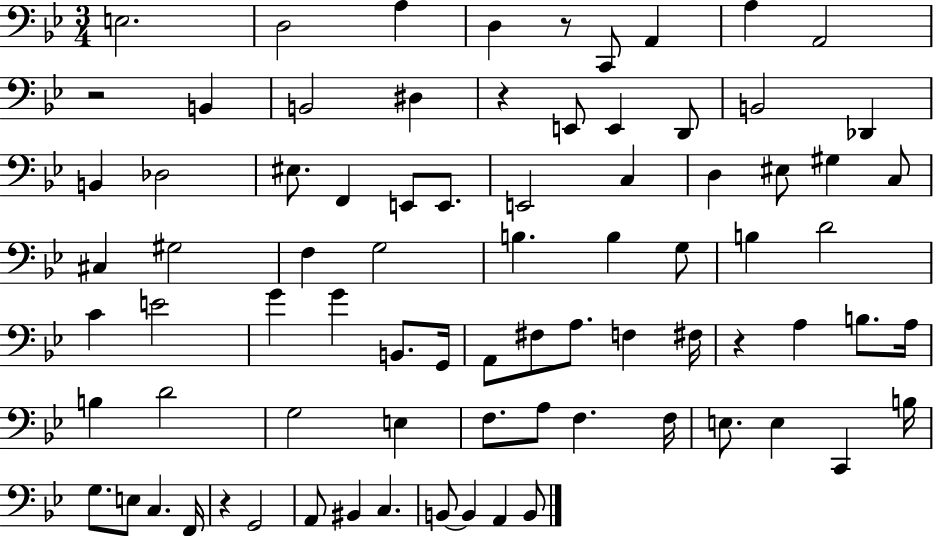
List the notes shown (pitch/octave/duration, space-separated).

E3/h. D3/h A3/q D3/q R/e C2/e A2/q A3/q A2/h R/h B2/q B2/h D#3/q R/q E2/e E2/q D2/e B2/h Db2/q B2/q Db3/h E#3/e. F2/q E2/e E2/e. E2/h C3/q D3/q E#3/e G#3/q C3/e C#3/q G#3/h F3/q G3/h B3/q. B3/q G3/e B3/q D4/h C4/q E4/h G4/q G4/q B2/e. G2/s A2/e F#3/e A3/e. F3/q F#3/s R/q A3/q B3/e. A3/s B3/q D4/h G3/h E3/q F3/e. A3/e F3/q. F3/s E3/e. E3/q C2/q B3/s G3/e. E3/e C3/q. F2/s R/q G2/h A2/e B#2/q C3/q. B2/e B2/q A2/q B2/e